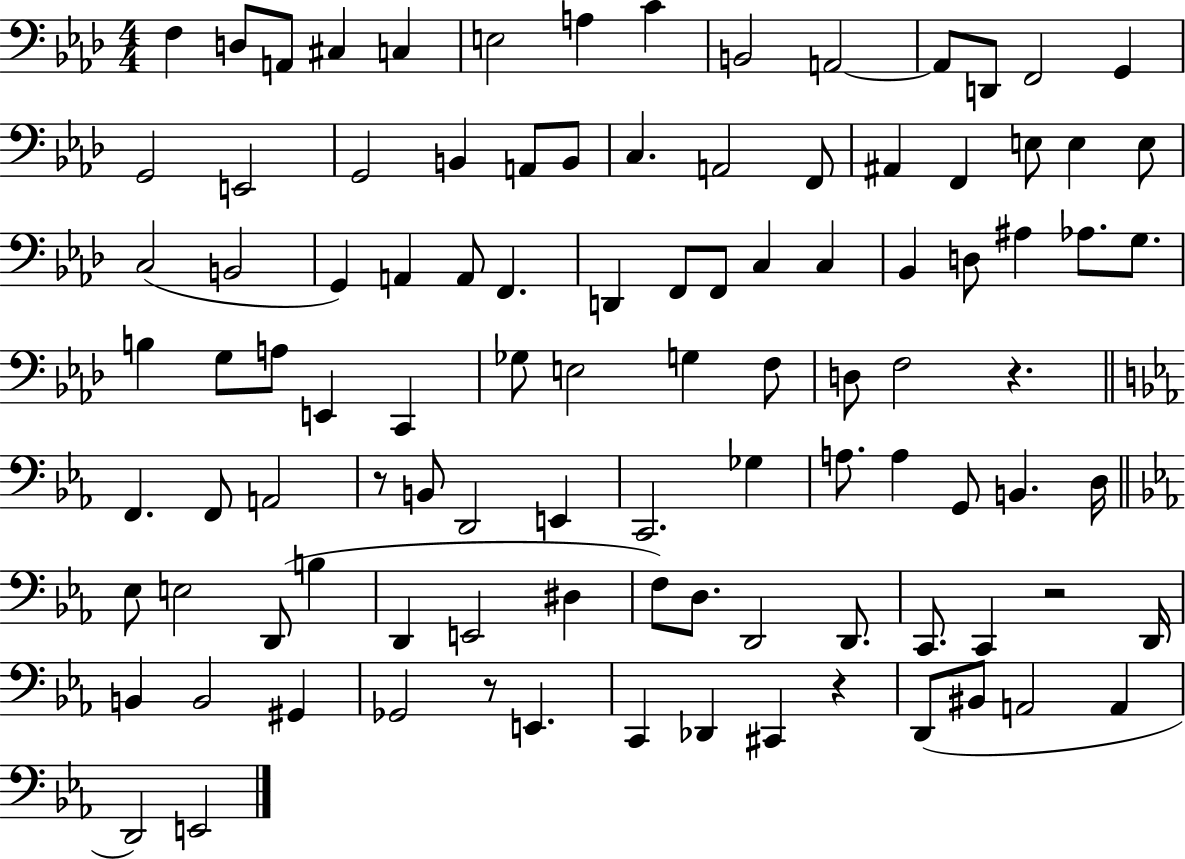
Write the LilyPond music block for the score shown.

{
  \clef bass
  \numericTimeSignature
  \time 4/4
  \key aes \major
  f4 d8 a,8 cis4 c4 | e2 a4 c'4 | b,2 a,2~ | a,8 d,8 f,2 g,4 | \break g,2 e,2 | g,2 b,4 a,8 b,8 | c4. a,2 f,8 | ais,4 f,4 e8 e4 e8 | \break c2( b,2 | g,4) a,4 a,8 f,4. | d,4 f,8 f,8 c4 c4 | bes,4 d8 ais4 aes8. g8. | \break b4 g8 a8 e,4 c,4 | ges8 e2 g4 f8 | d8 f2 r4. | \bar "||" \break \key ees \major f,4. f,8 a,2 | r8 b,8 d,2 e,4 | c,2. ges4 | a8. a4 g,8 b,4. d16 | \break \bar "||" \break \key ees \major ees8 e2 d,8( b4 | d,4 e,2 dis4 | f8) d8. d,2 d,8. | c,8. c,4 r2 d,16 | \break b,4 b,2 gis,4 | ges,2 r8 e,4. | c,4 des,4 cis,4 r4 | d,8( bis,8 a,2 a,4 | \break d,2) e,2 | \bar "|."
}